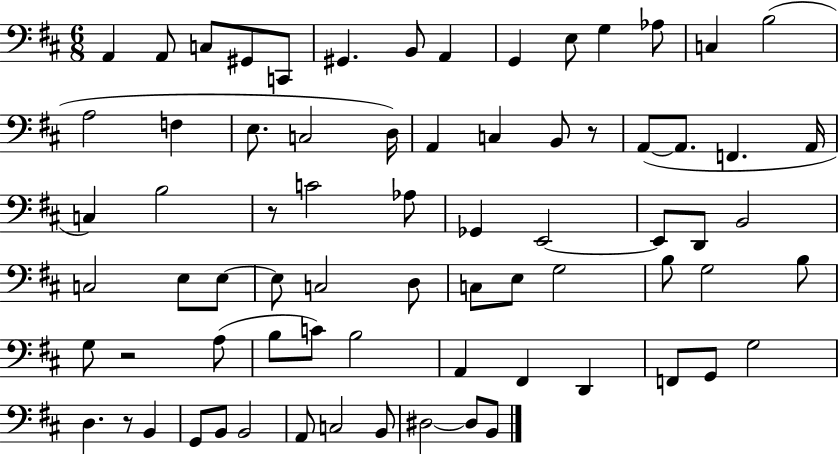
{
  \clef bass
  \numericTimeSignature
  \time 6/8
  \key d \major
  a,4 a,8 c8 gis,8 c,8 | gis,4. b,8 a,4 | g,4 e8 g4 aes8 | c4 b2( | \break a2 f4 | e8. c2 d16) | a,4 c4 b,8 r8 | a,8~( a,8. f,4. a,16 | \break c4) b2 | r8 c'2 aes8 | ges,4 e,2~ | e,8 d,8 b,2 | \break c2 e8 e8~ | e8 c2 d8 | c8 e8 g2 | b8 g2 b8 | \break g8 r2 a8( | b8 c'8) b2 | a,4 fis,4 d,4 | f,8 g,8 g2 | \break d4. r8 b,4 | g,8 b,8 b,2 | a,8 c2 b,8 | dis2~ dis8 b,8 | \break \bar "|."
}